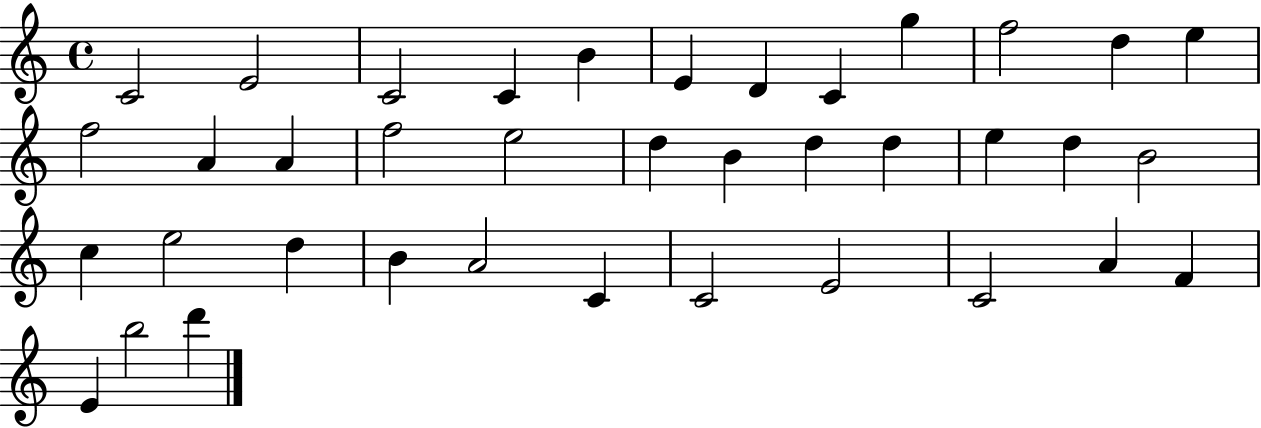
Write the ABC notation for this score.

X:1
T:
M:C
L:1/8
K:C
C4 E4 | C4 C2 B2 | E2 D2 C2 g2 | f4 d2 e2 |
f4 A2 A2 | f4 e4 | d2 B2 d2 d2 | e2 d2 B4 |
c2 e4 d2 | B2 A4 C2 | C4 E4 | C4 A2 F2 |
E2 b4 d'2 |]